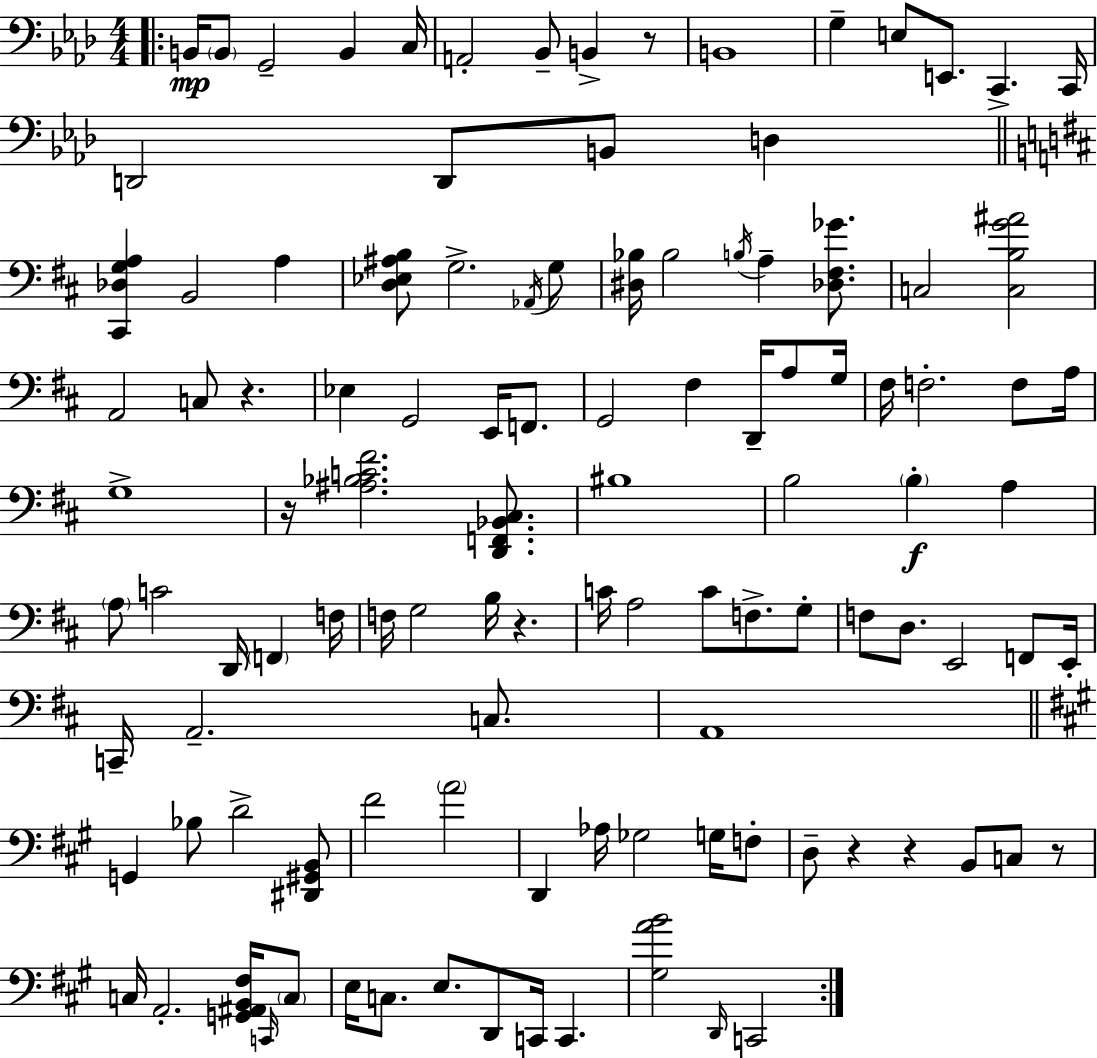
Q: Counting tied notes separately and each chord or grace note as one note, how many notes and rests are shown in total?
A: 111